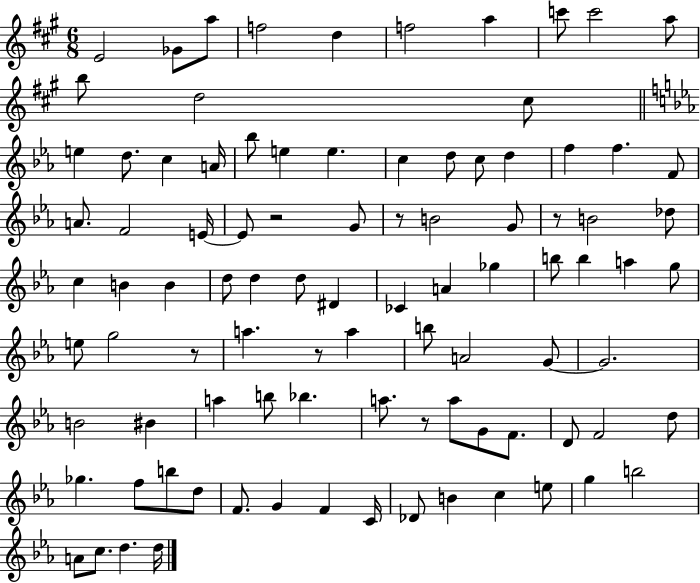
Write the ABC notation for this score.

X:1
T:
M:6/8
L:1/8
K:A
E4 _G a | =f4 d2 | =f4 a2 | =c' =c'4 a |
b d4 c ||
K:Cm
=e2 d3/2 c2 =A/2 | b =e2 =e3 | c2 d c d2 | f2 f3 F |
=A3/2 F4 =E/2- | =E z4 G | z =B4 G | z =B4 _d |
c2 =B2 =B2 | d d2 d ^D2 | _C2 =A2 _g2 | =b =b2 =a2 g |
=e g4 z | =a3 z =a2 | =b =A4 G- | G6 |
=B4 ^B2 | =a2 =b _b3 | =a3/2 z =a G F3/2 | D F4 d |
_g3 f =b d | F3/2 G2 F2 C/2 | _D =B2 c2 =e | g2 =b4 |
=A c3/2 d3 d/2 |]